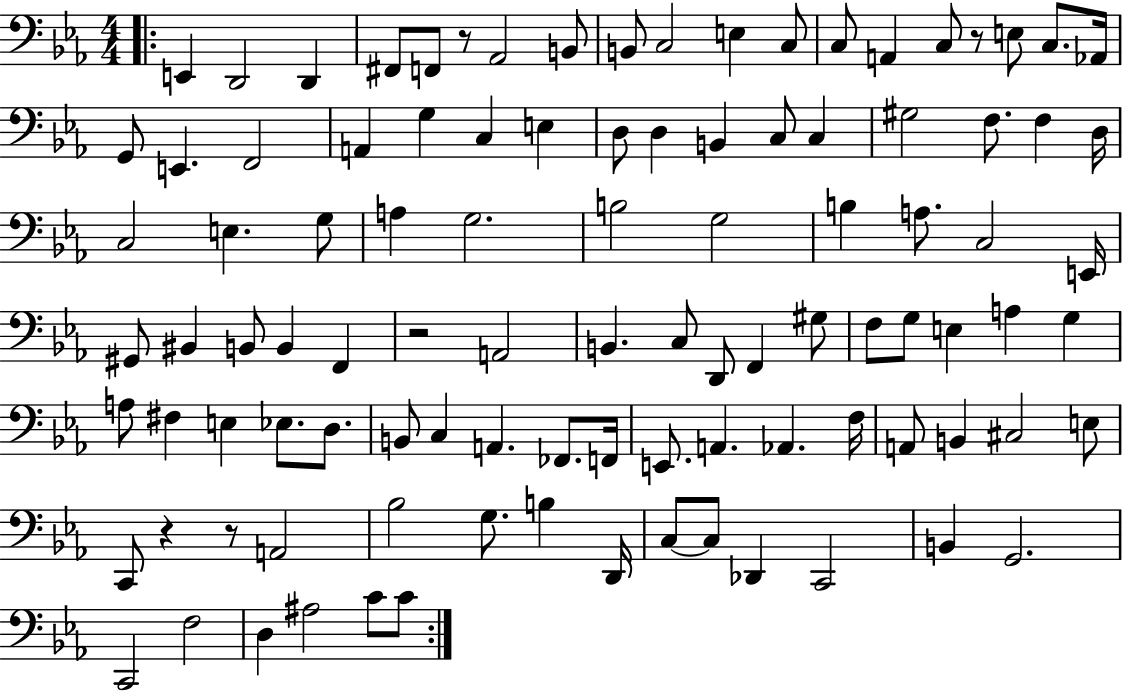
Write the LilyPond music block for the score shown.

{
  \clef bass
  \numericTimeSignature
  \time 4/4
  \key ees \major
  \repeat volta 2 { \bar ".|:" e,4 d,2 d,4 | fis,8 f,8 r8 aes,2 b,8 | b,8 c2 e4 c8 | c8 a,4 c8 r8 e8 c8. aes,16 | \break g,8 e,4. f,2 | a,4 g4 c4 e4 | d8 d4 b,4 c8 c4 | gis2 f8. f4 d16 | \break c2 e4. g8 | a4 g2. | b2 g2 | b4 a8. c2 e,16 | \break gis,8 bis,4 b,8 b,4 f,4 | r2 a,2 | b,4. c8 d,8 f,4 gis8 | f8 g8 e4 a4 g4 | \break a8 fis4 e4 ees8. d8. | b,8 c4 a,4. fes,8. f,16 | e,8. a,4. aes,4. f16 | a,8 b,4 cis2 e8 | \break c,8 r4 r8 a,2 | bes2 g8. b4 d,16 | c8~ c8 des,4 c,2 | b,4 g,2. | \break c,2 f2 | d4 ais2 c'8 c'8 | }
}